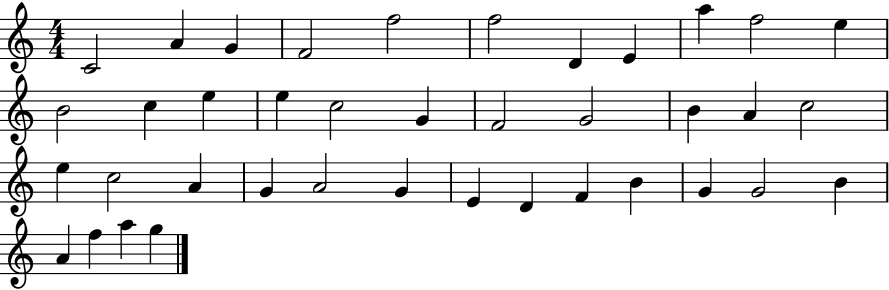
{
  \clef treble
  \numericTimeSignature
  \time 4/4
  \key c \major
  c'2 a'4 g'4 | f'2 f''2 | f''2 d'4 e'4 | a''4 f''2 e''4 | \break b'2 c''4 e''4 | e''4 c''2 g'4 | f'2 g'2 | b'4 a'4 c''2 | \break e''4 c''2 a'4 | g'4 a'2 g'4 | e'4 d'4 f'4 b'4 | g'4 g'2 b'4 | \break a'4 f''4 a''4 g''4 | \bar "|."
}